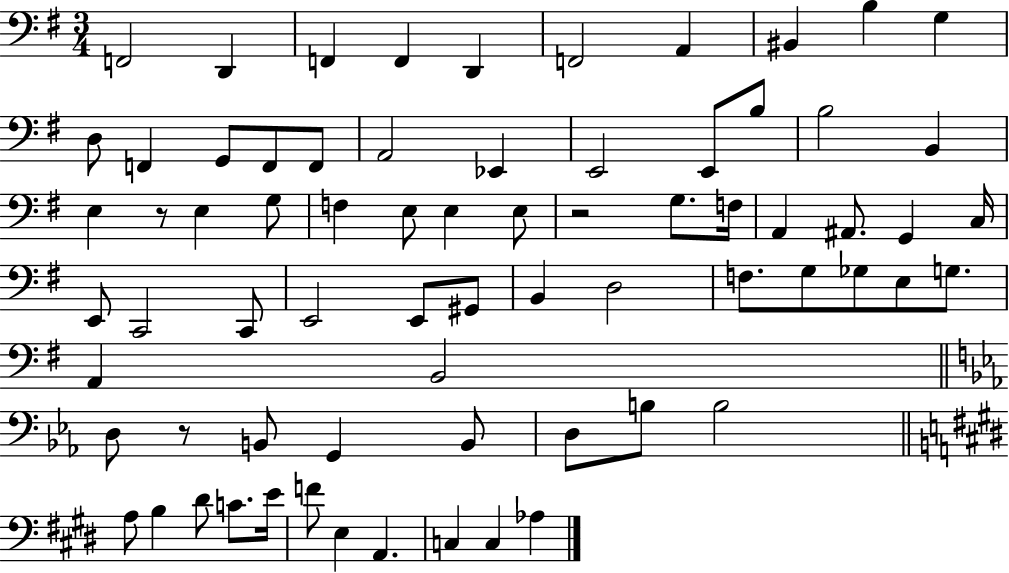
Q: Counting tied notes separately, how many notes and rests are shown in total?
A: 71